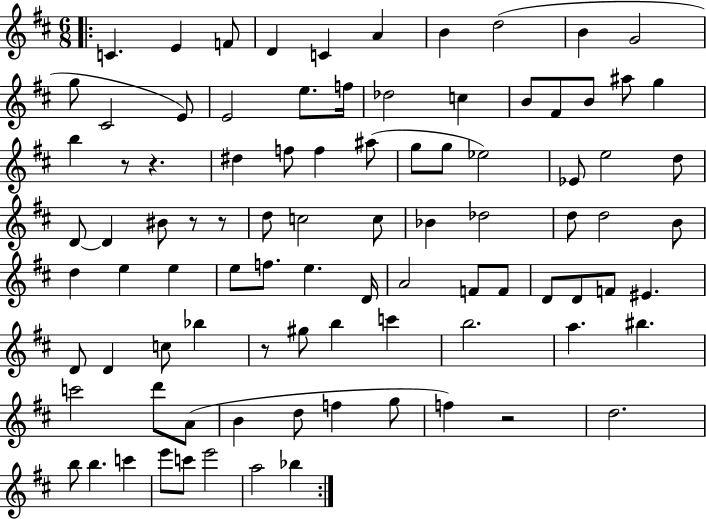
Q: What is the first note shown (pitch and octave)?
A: C4